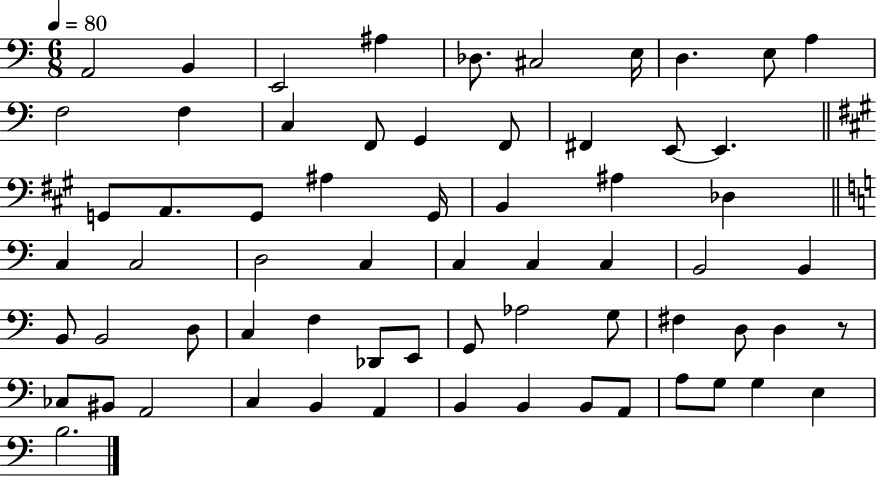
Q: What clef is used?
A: bass